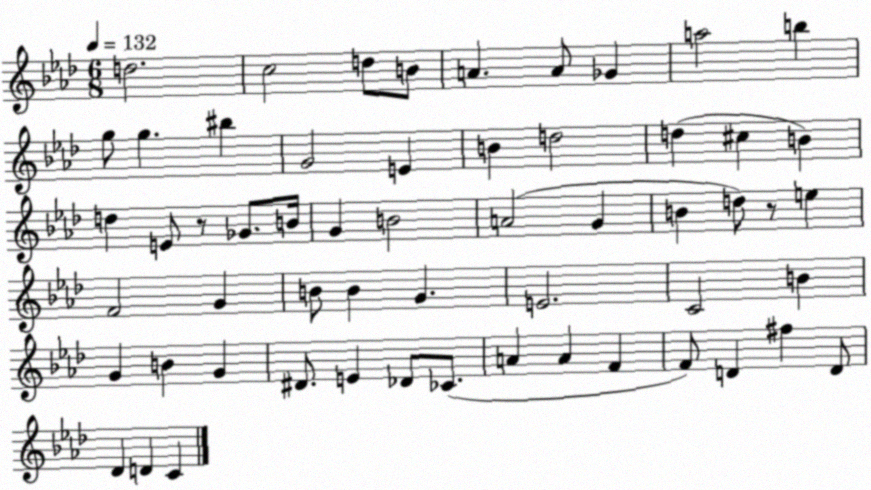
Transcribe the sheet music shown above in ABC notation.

X:1
T:
M:6/8
L:1/8
Q:1/4=132
K:Ab
=d6 | c4 =d =B | =A3 =A _G2 | =a4 =b2 |
g g3 ^b2 | G4 =E2 | =B2 =d4 | (=d2 ^c2 =B2) |
=d2 =E z _G3/2 =B/2 | G2 =B4 | (=A4 G2 | =B2 =d) z =e2 |
F4 G2 | =B =B2 G3 | =E6 | C4 =B2 |
G2 =B2 G2 | ^D3/2 =E2 _D (_C3/2 | =A2 =A2 F2 | F) =D2 ^f2 =D |
D2 =D2 C2 |]